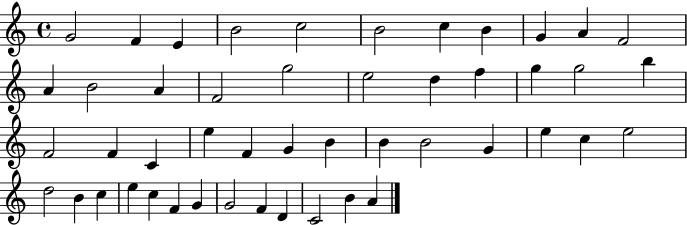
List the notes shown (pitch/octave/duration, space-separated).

G4/h F4/q E4/q B4/h C5/h B4/h C5/q B4/q G4/q A4/q F4/h A4/q B4/h A4/q F4/h G5/h E5/h D5/q F5/q G5/q G5/h B5/q F4/h F4/q C4/q E5/q F4/q G4/q B4/q B4/q B4/h G4/q E5/q C5/q E5/h D5/h B4/q C5/q E5/q C5/q F4/q G4/q G4/h F4/q D4/q C4/h B4/q A4/q